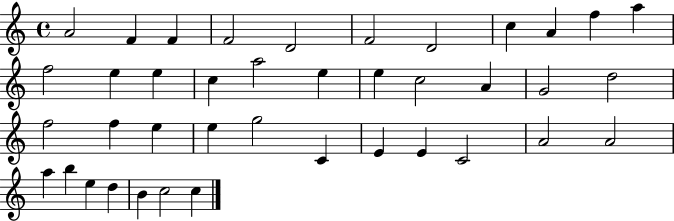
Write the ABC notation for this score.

X:1
T:
M:C
L:1/8
K:C
A4 F2 F2 | F4 D4 | F4 D4 | c2 A2 f2 a2 |
f4 e2 e2 | c2 a4 e2 | e2 c4 A2 | G4 d4 |
f4 f2 e2 | e2 g4 C2 | E2 E2 C4 | A4 A4 |
a2 b2 e2 d2 | B2 c4 c2 |]